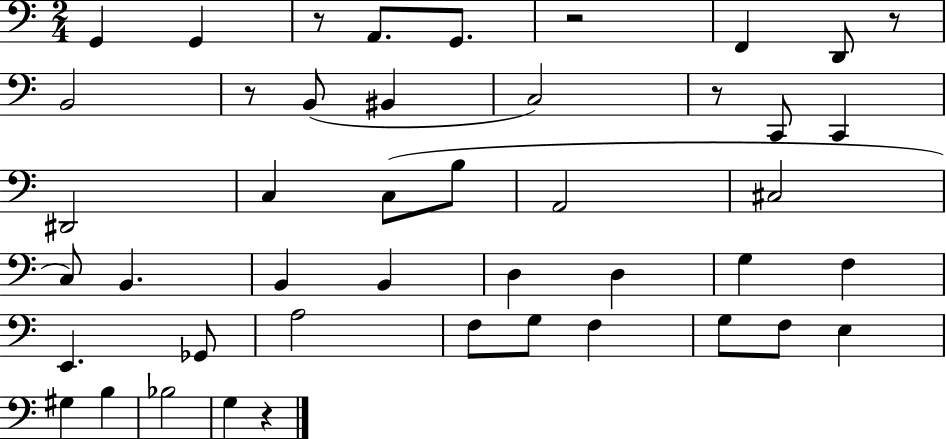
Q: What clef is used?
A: bass